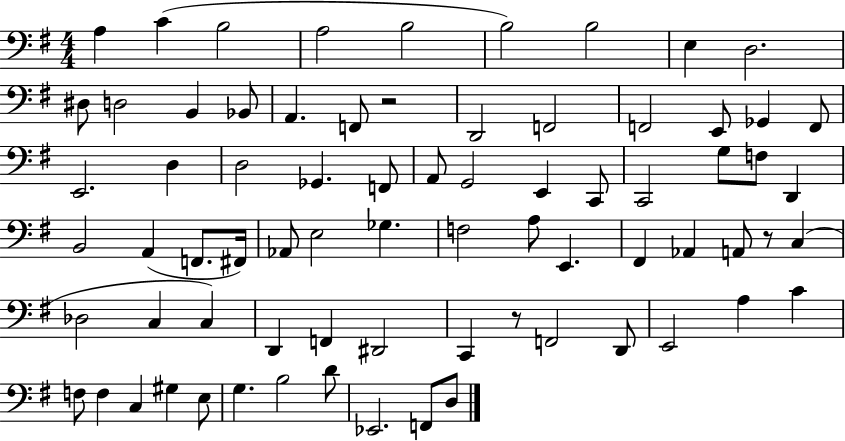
{
  \clef bass
  \numericTimeSignature
  \time 4/4
  \key g \major
  a4 c'4( b2 | a2 b2 | b2) b2 | e4 d2. | \break dis8 d2 b,4 bes,8 | a,4. f,8 r2 | d,2 f,2 | f,2 e,8 ges,4 f,8 | \break e,2. d4 | d2 ges,4. f,8 | a,8 g,2 e,4 c,8 | c,2 g8 f8 d,4 | \break b,2 a,4( f,8. fis,16) | aes,8 e2 ges4. | f2 a8 e,4. | fis,4 aes,4 a,8 r8 c4( | \break des2 c4 c4) | d,4 f,4 dis,2 | c,4 r8 f,2 d,8 | e,2 a4 c'4 | \break f8 f4 c4 gis4 e8 | g4. b2 d'8 | ees,2. f,8 d8 | \bar "|."
}